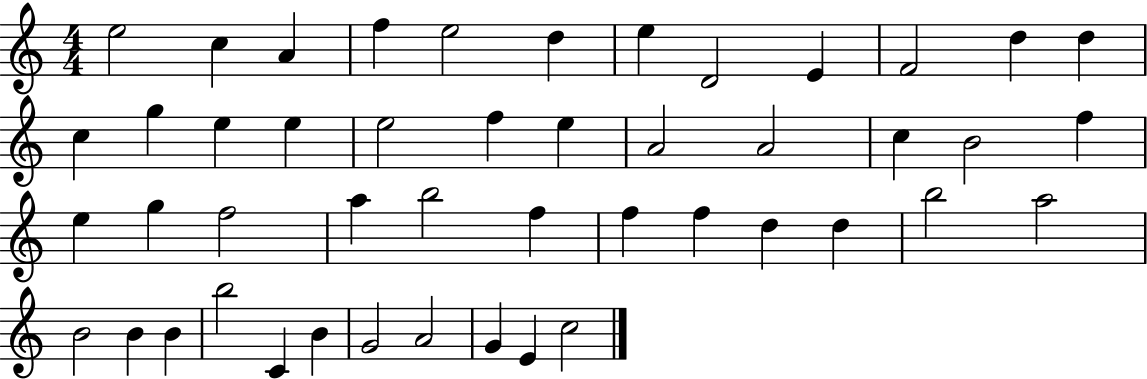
{
  \clef treble
  \numericTimeSignature
  \time 4/4
  \key c \major
  e''2 c''4 a'4 | f''4 e''2 d''4 | e''4 d'2 e'4 | f'2 d''4 d''4 | \break c''4 g''4 e''4 e''4 | e''2 f''4 e''4 | a'2 a'2 | c''4 b'2 f''4 | \break e''4 g''4 f''2 | a''4 b''2 f''4 | f''4 f''4 d''4 d''4 | b''2 a''2 | \break b'2 b'4 b'4 | b''2 c'4 b'4 | g'2 a'2 | g'4 e'4 c''2 | \break \bar "|."
}